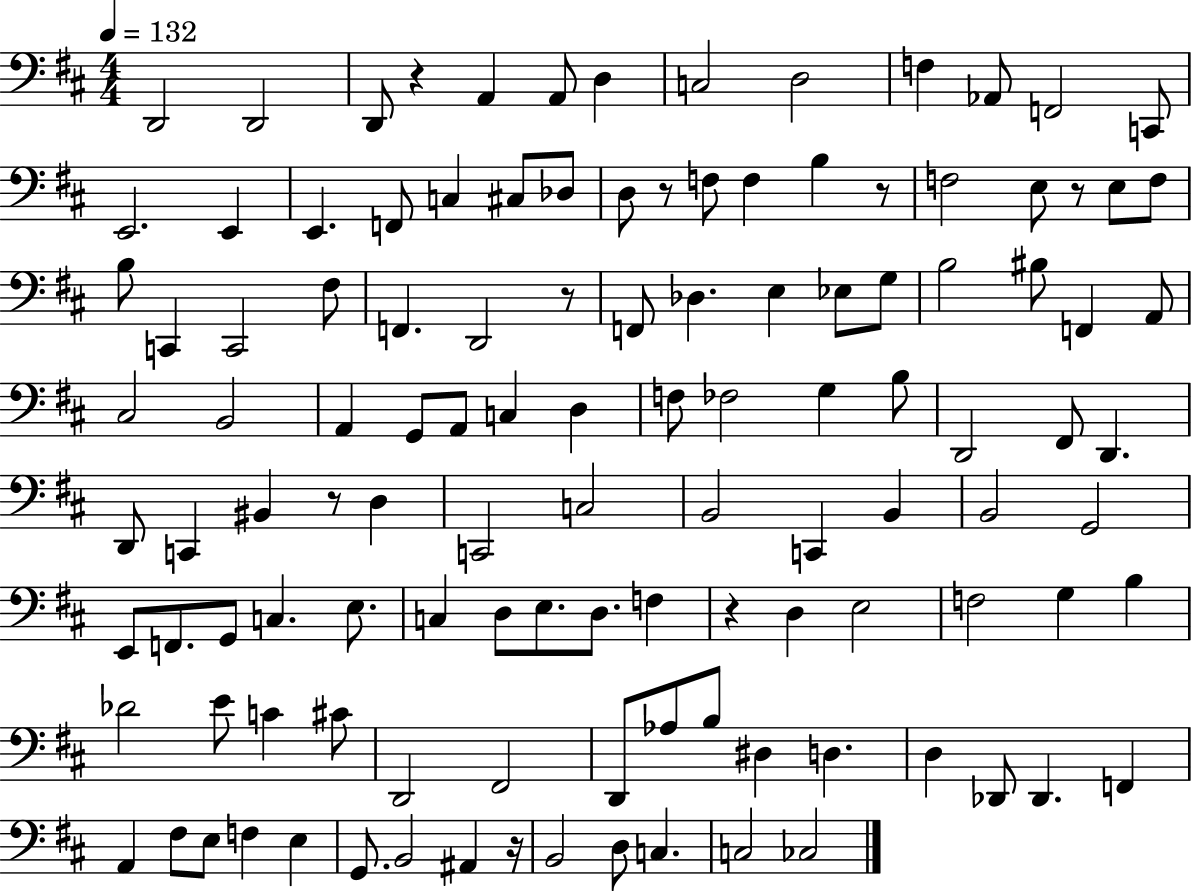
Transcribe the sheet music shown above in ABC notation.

X:1
T:
M:4/4
L:1/8
Q:1/4=132
K:D clef=bass
D,,4 D,,4 | D,, z2 A,,2 A,, D,2 | =C,4 D,4 | =F,2 _A,, =F,,4 =C,, |
E,,6 E,,2 | E,,3 =F,, =C,2 ^C, _D, | D, z =F, =F,2 B,2 z | =F,4 E, z E, =F, |
B, =C,,2 =C,,4 F, | =F,,3 D,,4 z | =F,, _D,3 E,2 _E, G, | B,4 ^B, =F,,2 A,, |
C,4 B,,4 | A,,2 G,, A,, =C,2 D,2 | =F, _F,4 G,2 B, | D,,4 F,, D,,3 |
D,, =C,,2 ^B,,2 z D,2 | =C,,4 =C,4 | B,,4 =C,,2 B,,2 | B,,4 G,,4 |
E,, =F,,3/2 G,, =C,3 E,3/2 | =C,2 D, E,3/2 D,3/2 =F,2 | z2 D,2 E,4 | =F,4 G,2 B,2 |
_D4 E =C2 ^C | D,,4 F,,4 | D,, _A, B, ^D,2 =D,3 | D,2 _D,, _D,,3 =F,,2 |
A,,2 F, E, =F,2 E,2 | G,,3/2 B,,4 ^A,,2 z/2 | B,,4 D, =C,3 | =C,4 _C,4 |]